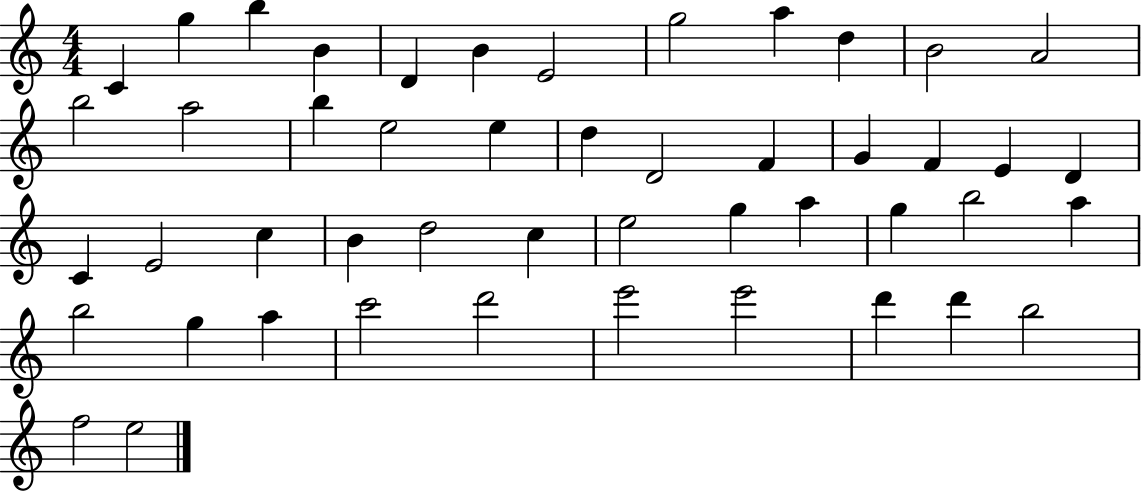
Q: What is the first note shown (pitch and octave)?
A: C4